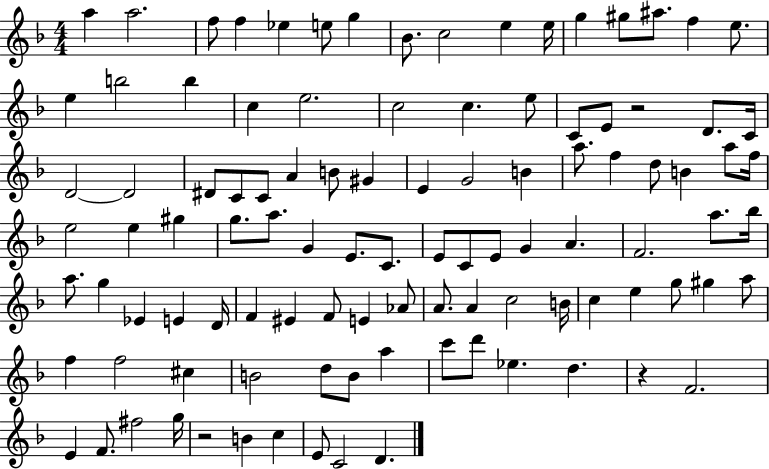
{
  \clef treble
  \numericTimeSignature
  \time 4/4
  \key f \major
  a''4 a''2. | f''8 f''4 ees''4 e''8 g''4 | bes'8. c''2 e''4 e''16 | g''4 gis''8 ais''8. f''4 e''8. | \break e''4 b''2 b''4 | c''4 e''2. | c''2 c''4. e''8 | c'8 e'8 r2 d'8. c'16 | \break d'2~ d'2 | dis'8 c'8 c'8 a'4 b'8 gis'4 | e'4 g'2 b'4 | a''8. f''4 d''8 b'4 a''8 f''16 | \break e''2 e''4 gis''4 | g''8. a''8. g'4 e'8. c'8. | e'8 c'8 e'8 g'4 a'4. | f'2. a''8. bes''16 | \break a''8. g''4 ees'4 e'4 d'16 | f'4 eis'4 f'8 e'4 aes'8 | a'8. a'4 c''2 b'16 | c''4 e''4 g''8 gis''4 a''8 | \break f''4 f''2 cis''4 | b'2 d''8 b'8 a''4 | c'''8 d'''8 ees''4. d''4. | r4 f'2. | \break e'4 f'8. fis''2 g''16 | r2 b'4 c''4 | e'8 c'2 d'4. | \bar "|."
}